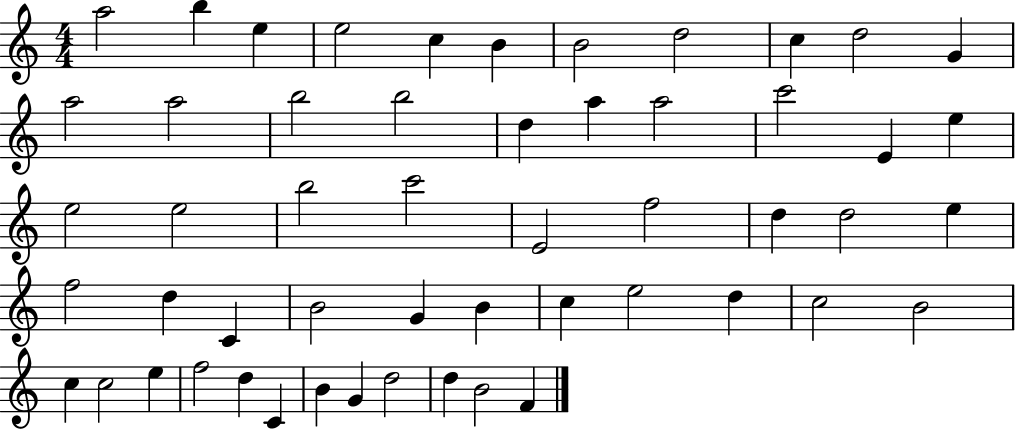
X:1
T:
M:4/4
L:1/8
K:C
a4 b2 e2 | e4 c2 B2 | B4 d4 | c2 d4 G2 |
a4 a4 | b4 b4 | d2 a2 a4 | c'4 E2 e2 |
e4 e4 | b4 c'4 | E4 f4 | d2 d4 e2 |
f4 d2 C2 | B4 G2 B2 | c2 e4 d2 | c4 B4 |
c2 c4 e2 | f4 d2 C2 | B2 G2 d4 | d2 B4 F2 |]